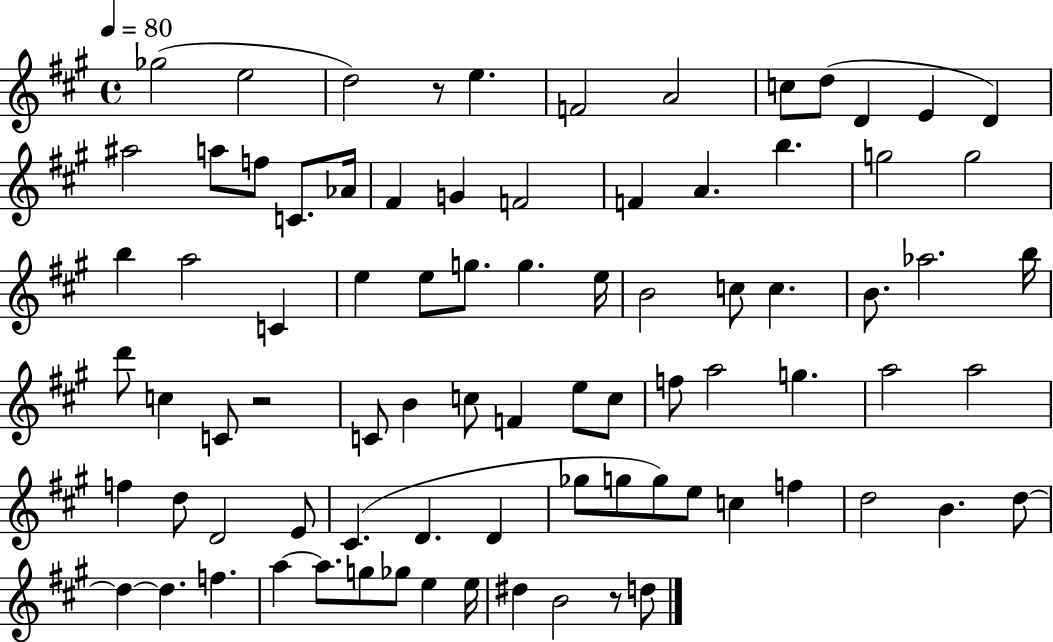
{
  \clef treble
  \time 4/4
  \defaultTimeSignature
  \key a \major
  \tempo 4 = 80
  ges''2( e''2 | d''2) r8 e''4. | f'2 a'2 | c''8 d''8( d'4 e'4 d'4) | \break ais''2 a''8 f''8 c'8. aes'16 | fis'4 g'4 f'2 | f'4 a'4. b''4. | g''2 g''2 | \break b''4 a''2 c'4 | e''4 e''8 g''8. g''4. e''16 | b'2 c''8 c''4. | b'8. aes''2. b''16 | \break d'''8 c''4 c'8 r2 | c'8 b'4 c''8 f'4 e''8 c''8 | f''8 a''2 g''4. | a''2 a''2 | \break f''4 d''8 d'2 e'8 | cis'4.( d'4. d'4 | ges''8 g''8 g''8) e''8 c''4 f''4 | d''2 b'4. d''8~ | \break d''4~ d''4. f''4. | a''4~ a''8. g''8 ges''8 e''4 e''16 | dis''4 b'2 r8 d''8 | \bar "|."
}